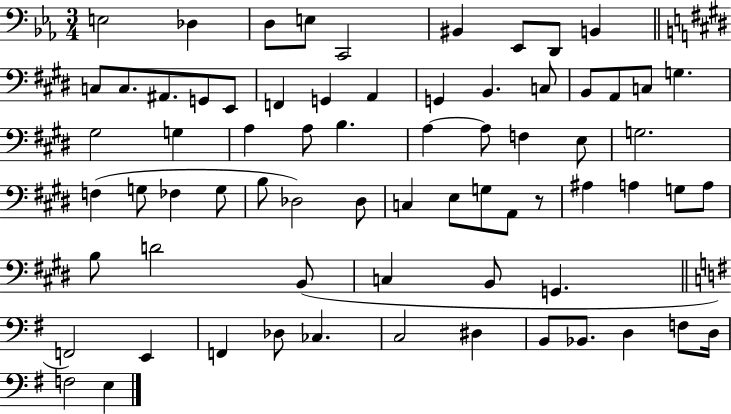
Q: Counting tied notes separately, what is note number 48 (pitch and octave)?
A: G3